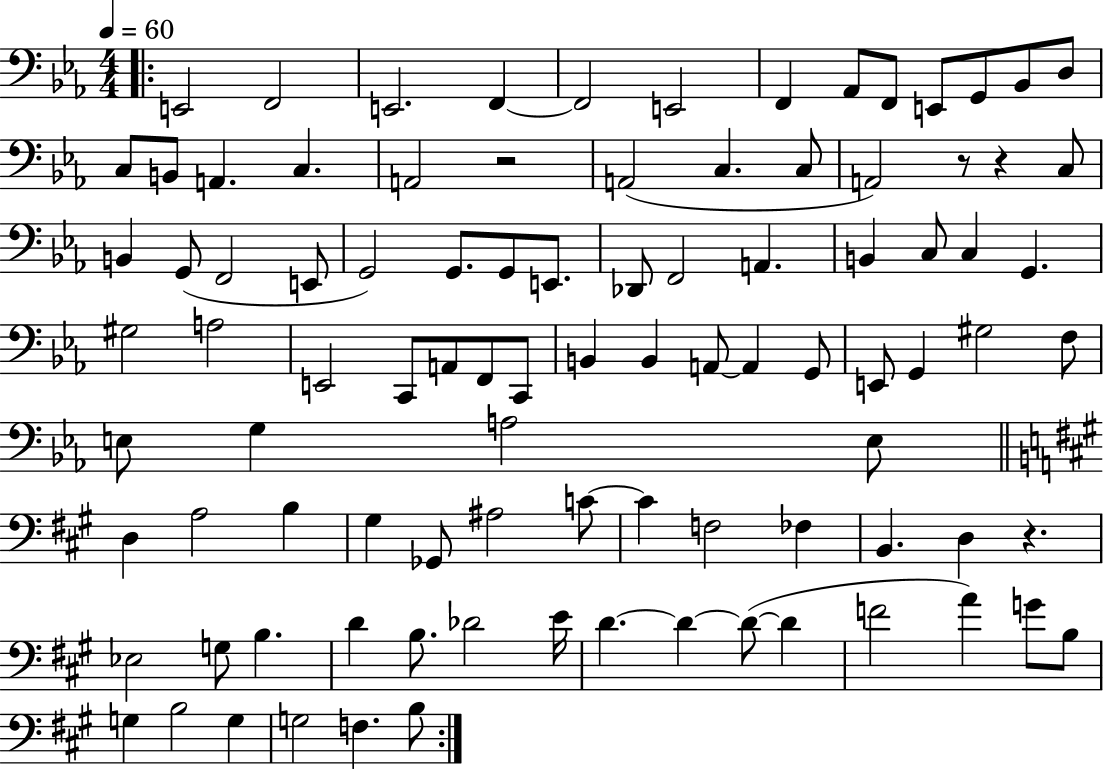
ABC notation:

X:1
T:
M:4/4
L:1/8
Q:1/4=60
K:Eb clef=bass
|: =E,,4 F,,4 | =E,,6 F,,2- | F,,4 =E,,4 | F,,2 A,, F,, =E,, G,, B,, D, |
C, =B,, =A,,3 C,3 | =A,,4 z4 | (=A,,4 C,3 C, | =A,,4) z z2 C, |
=B,,2 (G,, F,,4 =E,, | G,,4) G,,3/2 G,, =E,,3/2 | _D,, F,,4 =A,,3 | =B,,2 C, C,2 G,,3 |
^G,4 =A,4 | =E,,4 C,, =A,, F,, C,, | =B,,2 =B,,2 =A,,- =A,,2 G,, | =E,, G,,2 ^G,4 F, |
=E, G,2 =A,4 =E, ||
K:A clef=bass
D,2 A,4 B,2 | G,2 _G,, ^A,4 =C- | =C2 =F,4 _F,2 | B,,3 D,2 z3 |
_E,4 =G, B,3 | D2 B,3/2 _D4 E/2 | D3- D2- (D- D2 | =F4 A2) =G B, |
=G,2 B,4 =G,2 | =G,4 =F,3 B, :|